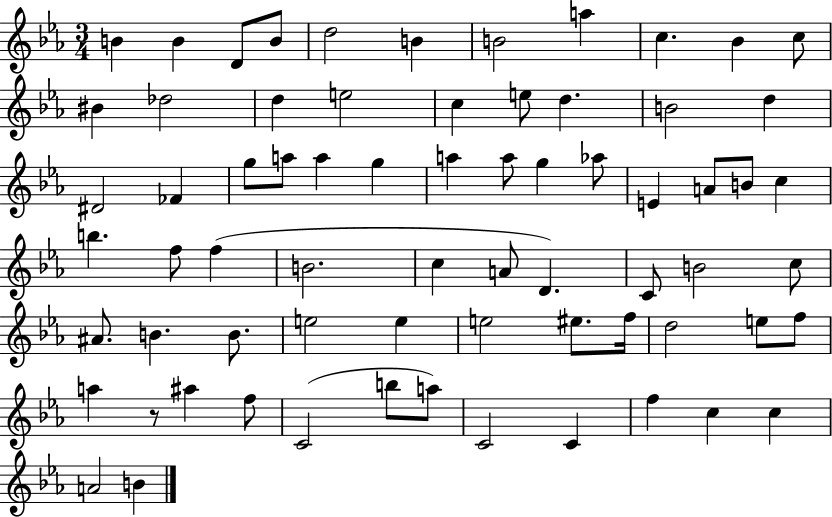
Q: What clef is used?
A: treble